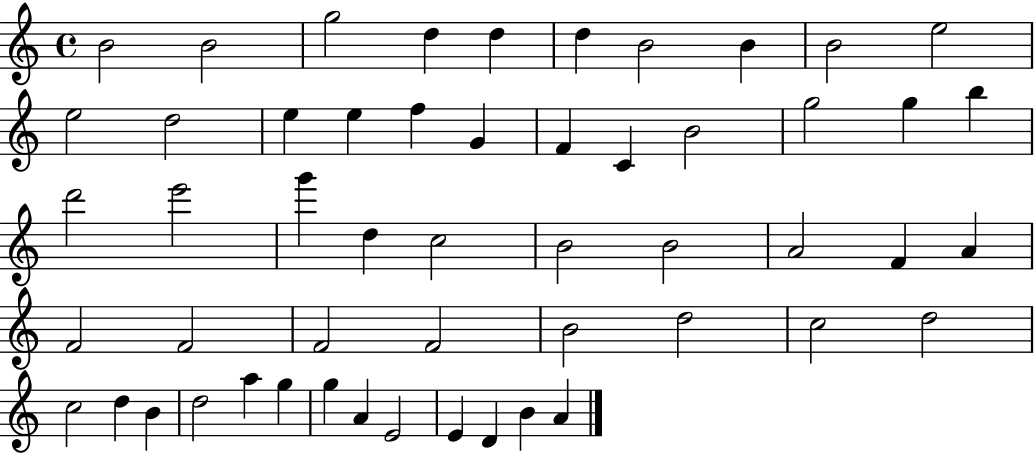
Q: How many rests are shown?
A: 0